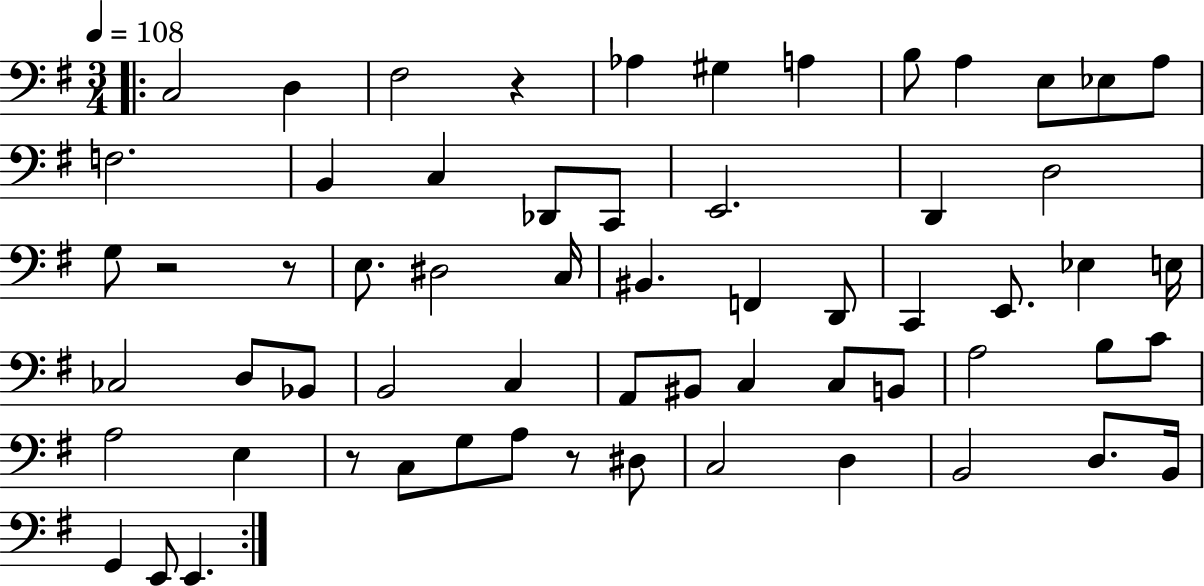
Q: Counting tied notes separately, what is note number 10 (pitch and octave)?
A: Eb3